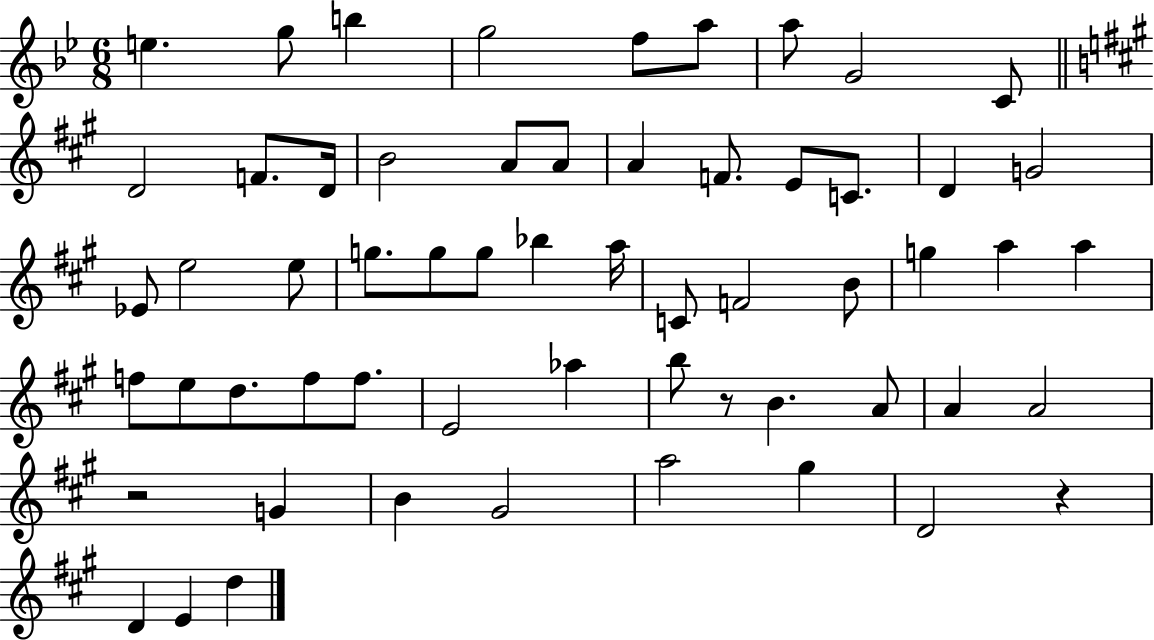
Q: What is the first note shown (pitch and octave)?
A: E5